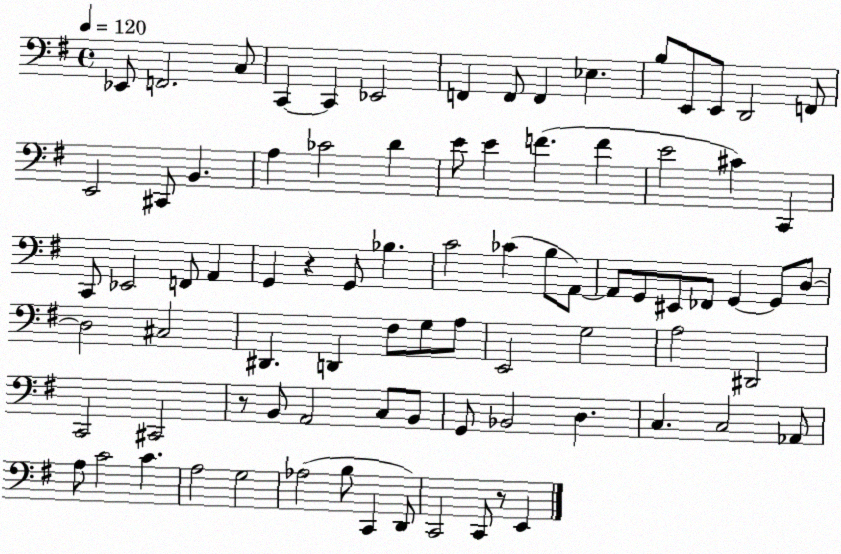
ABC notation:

X:1
T:
M:C
L:1/8
Q:1/4=120
K:G clef=bass
_E,, =F,,6 C, | C,,2- C,,2 _E,,4 | =F,,2 =F,, =F,,2 _E,3 | B, E,, E,, D,,4 =F,, |
E,,4 ^C,, B,,3 | A,2 _C4 D2 | E E2 (=F3 =F2 | E4 ^C2) =C,,2 |
C,, _E,,4 =F,, A,,2 | G,,2 z2 G,, _B,3 | C4 (_C2 B, A,,-) | A,, G,, ^E,, _F,, G,,2- G,, D,- |
D,4 ^C,4 | ^D,,3 =D,,2 F, G, A, | E,,4 G,4 | A,4 ^D,,4 |
C,,4 ^C,,4 | z B,, A,,4 C, B,, | G,, _B,,4 D,3 | C,3 C,4 _A,, |
A, C4 C3 | A,4 G,4 | (_A,4 B, C,,2 D,,) | C,,4 C,, z E,,2 |]